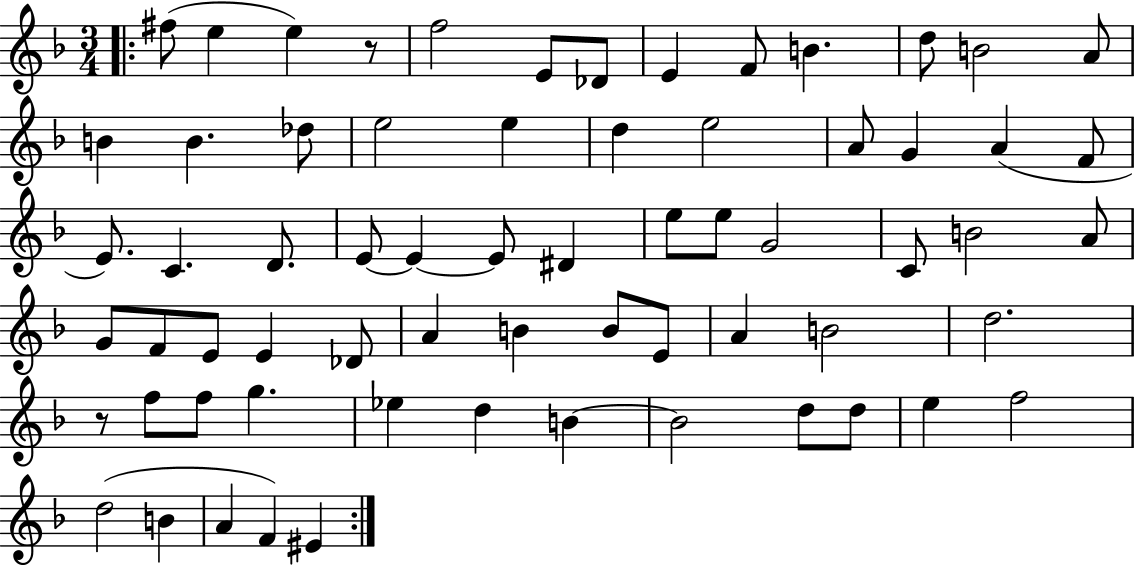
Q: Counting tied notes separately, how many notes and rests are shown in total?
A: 66